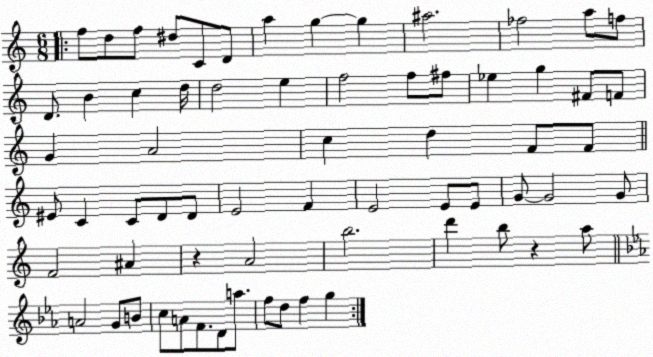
X:1
T:
M:6/8
L:1/8
K:C
|: f d f ^d C =D | a2 g2- g2 | ^a6 | _f4 a =f |
D3/2 B2 c2 d/2 | d4 e2 | f4 f ^f | _e2 g2 ^F =F |
G2 A4 | c2 d2 F F ||
K:Am
^E C2 C D D | E4 F2 | E4 E E | G- G4 G |
F4 ^A2 | z2 A4 | b6 | d'2 b z2 a ||
K:Eb
=A4 G =B | c =A F3/2 D =a3/2 | f d f2 g2 :|